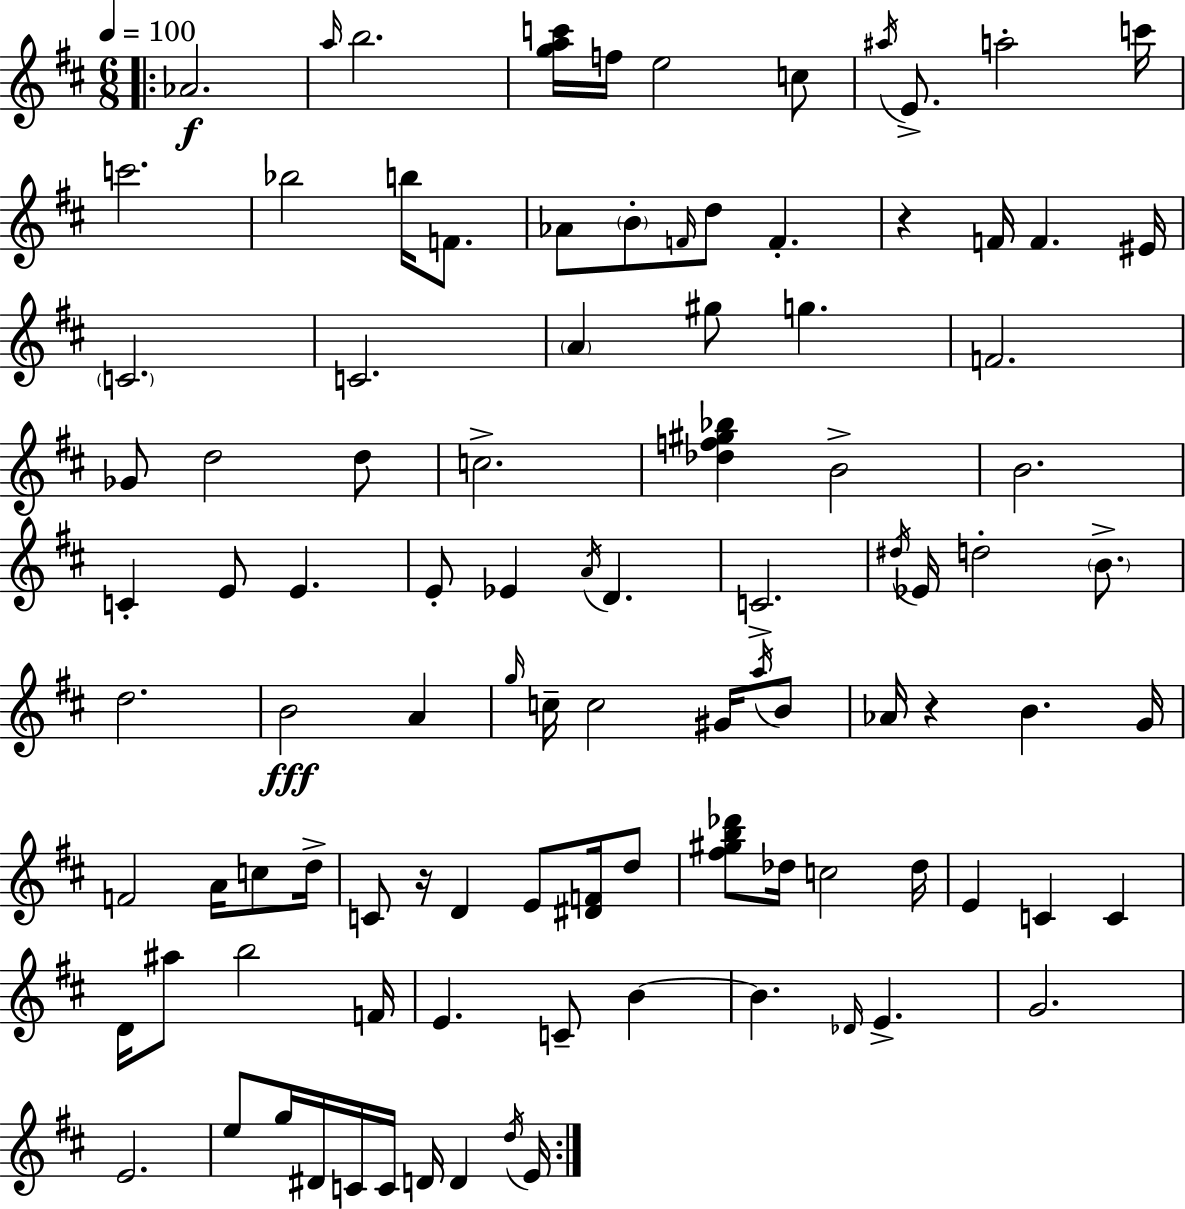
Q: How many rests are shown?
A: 3